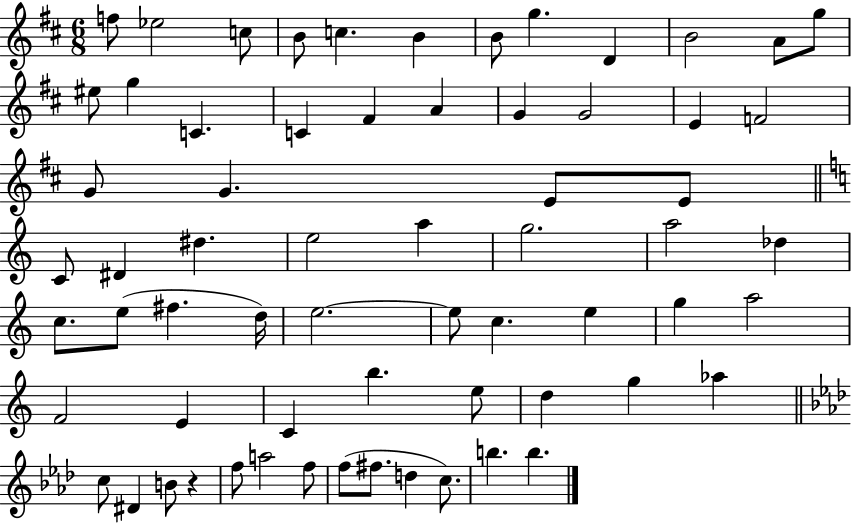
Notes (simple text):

F5/e Eb5/h C5/e B4/e C5/q. B4/q B4/e G5/q. D4/q B4/h A4/e G5/e E#5/e G5/q C4/q. C4/q F#4/q A4/q G4/q G4/h E4/q F4/h G4/e G4/q. E4/e E4/e C4/e D#4/q D#5/q. E5/h A5/q G5/h. A5/h Db5/q C5/e. E5/e F#5/q. D5/s E5/h. E5/e C5/q. E5/q G5/q A5/h F4/h E4/q C4/q B5/q. E5/e D5/q G5/q Ab5/q C5/e D#4/q B4/e R/q F5/e A5/h F5/e F5/e F#5/e. D5/q C5/e. B5/q. B5/q.